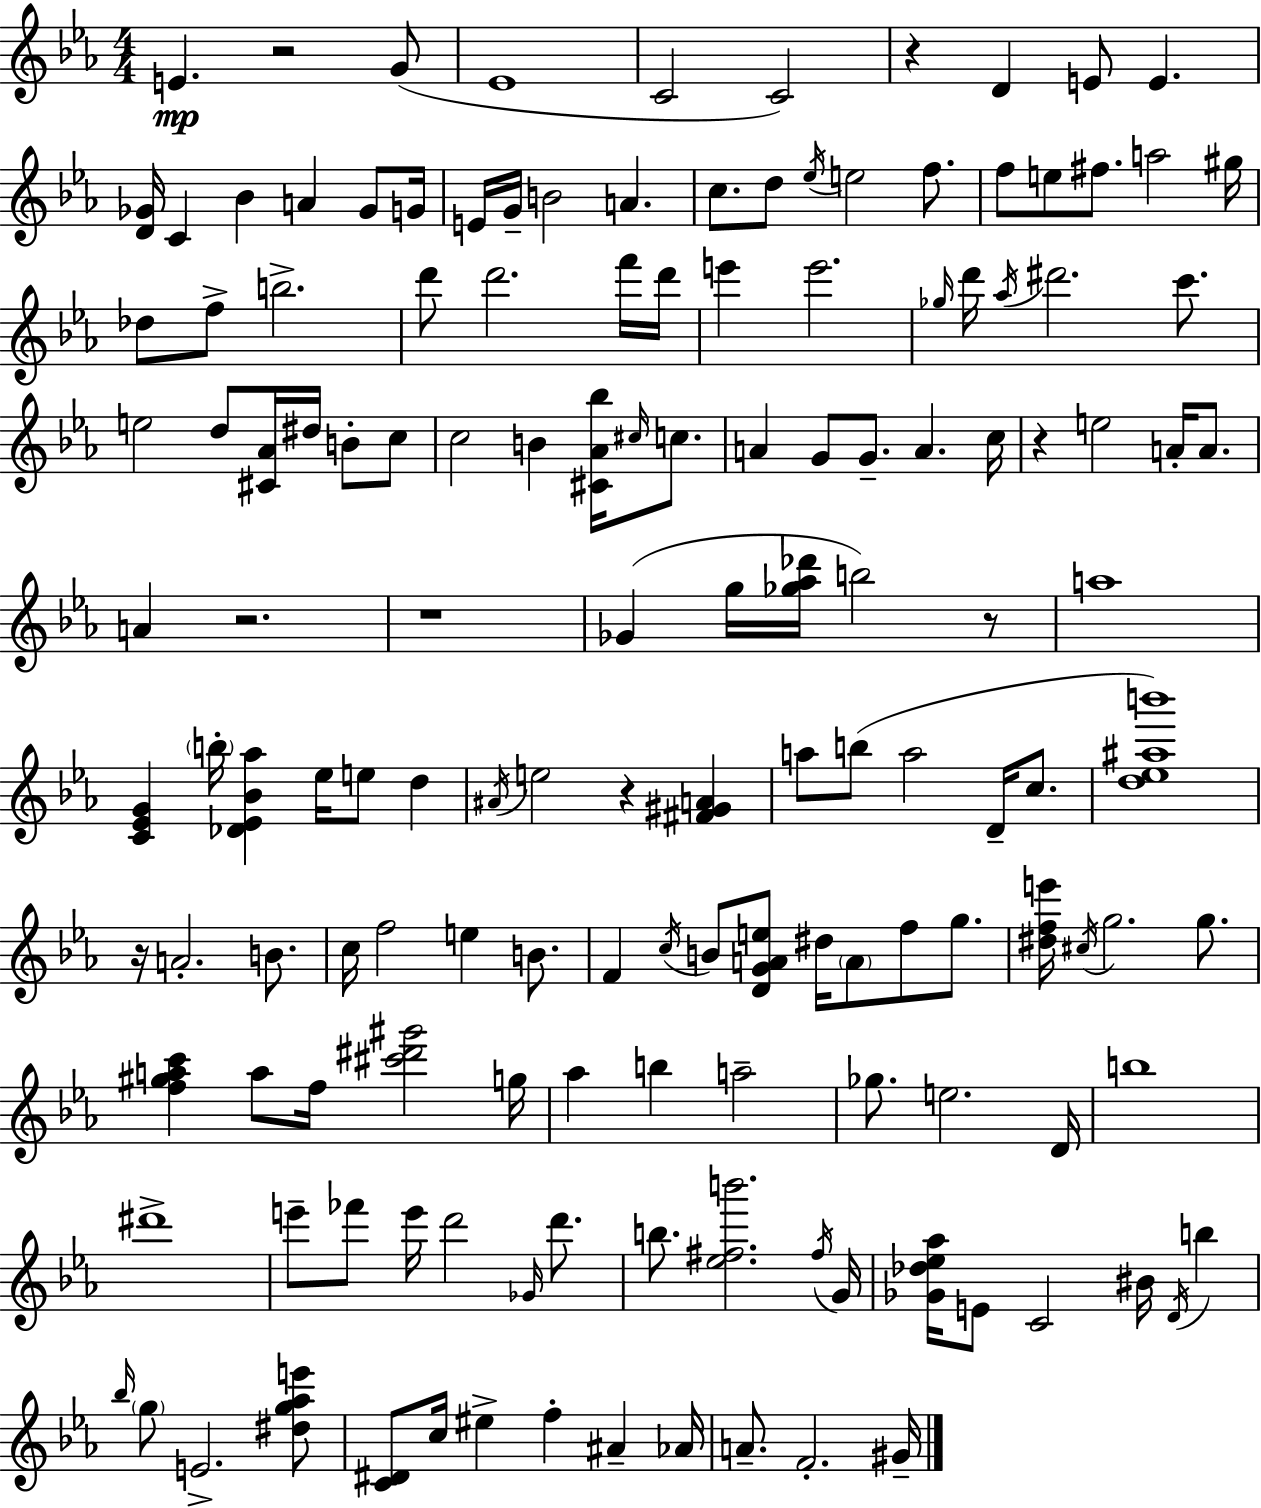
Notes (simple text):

E4/q. R/h G4/e Eb4/w C4/h C4/h R/q D4/q E4/e E4/q. [D4,Gb4]/s C4/q Bb4/q A4/q Gb4/e G4/s E4/s G4/s B4/h A4/q. C5/e. D5/e {Eb5/s} E5/h F5/e. F5/e E5/e F#5/e. A5/h G#5/s Db5/e F5/e B5/h. D6/e D6/h. F6/s D6/s E6/q E6/h. {Gb5/s} D6/s {Ab5/s} D#6/h. C6/e. E5/h D5/e [C#4,Ab4]/s D#5/s B4/e C5/e C5/h B4/q [C#4,Ab4,Bb5]/s {C#5/s} C5/e. A4/q G4/e G4/e. A4/q. C5/s R/q E5/h A4/s A4/e. A4/q R/h. R/w Gb4/q G5/s [Gb5,Ab5,Db6]/s B5/h R/e A5/w [C4,Eb4,G4]/q B5/s [Db4,Eb4,Bb4,Ab5]/q Eb5/s E5/e D5/q {A#4/s} E5/h R/q [F#4,G#4,A4]/q A5/e B5/e A5/h D4/s C5/e. [D5,Eb5,A#5,B6]/w R/s A4/h. B4/e. C5/s F5/h E5/q B4/e. F4/q {C5/s} B4/e [D4,G4,A4,E5]/e D#5/s A4/e F5/e G5/e. [D#5,F5,E6]/s {C#5/s} G5/h. G5/e. [F5,G#5,A5,C6]/q A5/e F5/s [C#6,D#6,G#6]/h G5/s Ab5/q B5/q A5/h Gb5/e. E5/h. D4/s B5/w D#6/w E6/e Fb6/e E6/s D6/h {Gb4/s} D6/e. B5/e. [Eb5,F#5,B6]/h. {F#5/s} G4/s [Gb4,Db5,Eb5,Ab5]/s E4/e C4/h B#4/s {D4/s} B5/q {Bb5/s} G5/e E4/h. [D#5,G5,Ab5,E6]/e [C4,D#4]/e C5/s E#5/q F5/q A#4/q Ab4/s A4/e. F4/h. G#4/s